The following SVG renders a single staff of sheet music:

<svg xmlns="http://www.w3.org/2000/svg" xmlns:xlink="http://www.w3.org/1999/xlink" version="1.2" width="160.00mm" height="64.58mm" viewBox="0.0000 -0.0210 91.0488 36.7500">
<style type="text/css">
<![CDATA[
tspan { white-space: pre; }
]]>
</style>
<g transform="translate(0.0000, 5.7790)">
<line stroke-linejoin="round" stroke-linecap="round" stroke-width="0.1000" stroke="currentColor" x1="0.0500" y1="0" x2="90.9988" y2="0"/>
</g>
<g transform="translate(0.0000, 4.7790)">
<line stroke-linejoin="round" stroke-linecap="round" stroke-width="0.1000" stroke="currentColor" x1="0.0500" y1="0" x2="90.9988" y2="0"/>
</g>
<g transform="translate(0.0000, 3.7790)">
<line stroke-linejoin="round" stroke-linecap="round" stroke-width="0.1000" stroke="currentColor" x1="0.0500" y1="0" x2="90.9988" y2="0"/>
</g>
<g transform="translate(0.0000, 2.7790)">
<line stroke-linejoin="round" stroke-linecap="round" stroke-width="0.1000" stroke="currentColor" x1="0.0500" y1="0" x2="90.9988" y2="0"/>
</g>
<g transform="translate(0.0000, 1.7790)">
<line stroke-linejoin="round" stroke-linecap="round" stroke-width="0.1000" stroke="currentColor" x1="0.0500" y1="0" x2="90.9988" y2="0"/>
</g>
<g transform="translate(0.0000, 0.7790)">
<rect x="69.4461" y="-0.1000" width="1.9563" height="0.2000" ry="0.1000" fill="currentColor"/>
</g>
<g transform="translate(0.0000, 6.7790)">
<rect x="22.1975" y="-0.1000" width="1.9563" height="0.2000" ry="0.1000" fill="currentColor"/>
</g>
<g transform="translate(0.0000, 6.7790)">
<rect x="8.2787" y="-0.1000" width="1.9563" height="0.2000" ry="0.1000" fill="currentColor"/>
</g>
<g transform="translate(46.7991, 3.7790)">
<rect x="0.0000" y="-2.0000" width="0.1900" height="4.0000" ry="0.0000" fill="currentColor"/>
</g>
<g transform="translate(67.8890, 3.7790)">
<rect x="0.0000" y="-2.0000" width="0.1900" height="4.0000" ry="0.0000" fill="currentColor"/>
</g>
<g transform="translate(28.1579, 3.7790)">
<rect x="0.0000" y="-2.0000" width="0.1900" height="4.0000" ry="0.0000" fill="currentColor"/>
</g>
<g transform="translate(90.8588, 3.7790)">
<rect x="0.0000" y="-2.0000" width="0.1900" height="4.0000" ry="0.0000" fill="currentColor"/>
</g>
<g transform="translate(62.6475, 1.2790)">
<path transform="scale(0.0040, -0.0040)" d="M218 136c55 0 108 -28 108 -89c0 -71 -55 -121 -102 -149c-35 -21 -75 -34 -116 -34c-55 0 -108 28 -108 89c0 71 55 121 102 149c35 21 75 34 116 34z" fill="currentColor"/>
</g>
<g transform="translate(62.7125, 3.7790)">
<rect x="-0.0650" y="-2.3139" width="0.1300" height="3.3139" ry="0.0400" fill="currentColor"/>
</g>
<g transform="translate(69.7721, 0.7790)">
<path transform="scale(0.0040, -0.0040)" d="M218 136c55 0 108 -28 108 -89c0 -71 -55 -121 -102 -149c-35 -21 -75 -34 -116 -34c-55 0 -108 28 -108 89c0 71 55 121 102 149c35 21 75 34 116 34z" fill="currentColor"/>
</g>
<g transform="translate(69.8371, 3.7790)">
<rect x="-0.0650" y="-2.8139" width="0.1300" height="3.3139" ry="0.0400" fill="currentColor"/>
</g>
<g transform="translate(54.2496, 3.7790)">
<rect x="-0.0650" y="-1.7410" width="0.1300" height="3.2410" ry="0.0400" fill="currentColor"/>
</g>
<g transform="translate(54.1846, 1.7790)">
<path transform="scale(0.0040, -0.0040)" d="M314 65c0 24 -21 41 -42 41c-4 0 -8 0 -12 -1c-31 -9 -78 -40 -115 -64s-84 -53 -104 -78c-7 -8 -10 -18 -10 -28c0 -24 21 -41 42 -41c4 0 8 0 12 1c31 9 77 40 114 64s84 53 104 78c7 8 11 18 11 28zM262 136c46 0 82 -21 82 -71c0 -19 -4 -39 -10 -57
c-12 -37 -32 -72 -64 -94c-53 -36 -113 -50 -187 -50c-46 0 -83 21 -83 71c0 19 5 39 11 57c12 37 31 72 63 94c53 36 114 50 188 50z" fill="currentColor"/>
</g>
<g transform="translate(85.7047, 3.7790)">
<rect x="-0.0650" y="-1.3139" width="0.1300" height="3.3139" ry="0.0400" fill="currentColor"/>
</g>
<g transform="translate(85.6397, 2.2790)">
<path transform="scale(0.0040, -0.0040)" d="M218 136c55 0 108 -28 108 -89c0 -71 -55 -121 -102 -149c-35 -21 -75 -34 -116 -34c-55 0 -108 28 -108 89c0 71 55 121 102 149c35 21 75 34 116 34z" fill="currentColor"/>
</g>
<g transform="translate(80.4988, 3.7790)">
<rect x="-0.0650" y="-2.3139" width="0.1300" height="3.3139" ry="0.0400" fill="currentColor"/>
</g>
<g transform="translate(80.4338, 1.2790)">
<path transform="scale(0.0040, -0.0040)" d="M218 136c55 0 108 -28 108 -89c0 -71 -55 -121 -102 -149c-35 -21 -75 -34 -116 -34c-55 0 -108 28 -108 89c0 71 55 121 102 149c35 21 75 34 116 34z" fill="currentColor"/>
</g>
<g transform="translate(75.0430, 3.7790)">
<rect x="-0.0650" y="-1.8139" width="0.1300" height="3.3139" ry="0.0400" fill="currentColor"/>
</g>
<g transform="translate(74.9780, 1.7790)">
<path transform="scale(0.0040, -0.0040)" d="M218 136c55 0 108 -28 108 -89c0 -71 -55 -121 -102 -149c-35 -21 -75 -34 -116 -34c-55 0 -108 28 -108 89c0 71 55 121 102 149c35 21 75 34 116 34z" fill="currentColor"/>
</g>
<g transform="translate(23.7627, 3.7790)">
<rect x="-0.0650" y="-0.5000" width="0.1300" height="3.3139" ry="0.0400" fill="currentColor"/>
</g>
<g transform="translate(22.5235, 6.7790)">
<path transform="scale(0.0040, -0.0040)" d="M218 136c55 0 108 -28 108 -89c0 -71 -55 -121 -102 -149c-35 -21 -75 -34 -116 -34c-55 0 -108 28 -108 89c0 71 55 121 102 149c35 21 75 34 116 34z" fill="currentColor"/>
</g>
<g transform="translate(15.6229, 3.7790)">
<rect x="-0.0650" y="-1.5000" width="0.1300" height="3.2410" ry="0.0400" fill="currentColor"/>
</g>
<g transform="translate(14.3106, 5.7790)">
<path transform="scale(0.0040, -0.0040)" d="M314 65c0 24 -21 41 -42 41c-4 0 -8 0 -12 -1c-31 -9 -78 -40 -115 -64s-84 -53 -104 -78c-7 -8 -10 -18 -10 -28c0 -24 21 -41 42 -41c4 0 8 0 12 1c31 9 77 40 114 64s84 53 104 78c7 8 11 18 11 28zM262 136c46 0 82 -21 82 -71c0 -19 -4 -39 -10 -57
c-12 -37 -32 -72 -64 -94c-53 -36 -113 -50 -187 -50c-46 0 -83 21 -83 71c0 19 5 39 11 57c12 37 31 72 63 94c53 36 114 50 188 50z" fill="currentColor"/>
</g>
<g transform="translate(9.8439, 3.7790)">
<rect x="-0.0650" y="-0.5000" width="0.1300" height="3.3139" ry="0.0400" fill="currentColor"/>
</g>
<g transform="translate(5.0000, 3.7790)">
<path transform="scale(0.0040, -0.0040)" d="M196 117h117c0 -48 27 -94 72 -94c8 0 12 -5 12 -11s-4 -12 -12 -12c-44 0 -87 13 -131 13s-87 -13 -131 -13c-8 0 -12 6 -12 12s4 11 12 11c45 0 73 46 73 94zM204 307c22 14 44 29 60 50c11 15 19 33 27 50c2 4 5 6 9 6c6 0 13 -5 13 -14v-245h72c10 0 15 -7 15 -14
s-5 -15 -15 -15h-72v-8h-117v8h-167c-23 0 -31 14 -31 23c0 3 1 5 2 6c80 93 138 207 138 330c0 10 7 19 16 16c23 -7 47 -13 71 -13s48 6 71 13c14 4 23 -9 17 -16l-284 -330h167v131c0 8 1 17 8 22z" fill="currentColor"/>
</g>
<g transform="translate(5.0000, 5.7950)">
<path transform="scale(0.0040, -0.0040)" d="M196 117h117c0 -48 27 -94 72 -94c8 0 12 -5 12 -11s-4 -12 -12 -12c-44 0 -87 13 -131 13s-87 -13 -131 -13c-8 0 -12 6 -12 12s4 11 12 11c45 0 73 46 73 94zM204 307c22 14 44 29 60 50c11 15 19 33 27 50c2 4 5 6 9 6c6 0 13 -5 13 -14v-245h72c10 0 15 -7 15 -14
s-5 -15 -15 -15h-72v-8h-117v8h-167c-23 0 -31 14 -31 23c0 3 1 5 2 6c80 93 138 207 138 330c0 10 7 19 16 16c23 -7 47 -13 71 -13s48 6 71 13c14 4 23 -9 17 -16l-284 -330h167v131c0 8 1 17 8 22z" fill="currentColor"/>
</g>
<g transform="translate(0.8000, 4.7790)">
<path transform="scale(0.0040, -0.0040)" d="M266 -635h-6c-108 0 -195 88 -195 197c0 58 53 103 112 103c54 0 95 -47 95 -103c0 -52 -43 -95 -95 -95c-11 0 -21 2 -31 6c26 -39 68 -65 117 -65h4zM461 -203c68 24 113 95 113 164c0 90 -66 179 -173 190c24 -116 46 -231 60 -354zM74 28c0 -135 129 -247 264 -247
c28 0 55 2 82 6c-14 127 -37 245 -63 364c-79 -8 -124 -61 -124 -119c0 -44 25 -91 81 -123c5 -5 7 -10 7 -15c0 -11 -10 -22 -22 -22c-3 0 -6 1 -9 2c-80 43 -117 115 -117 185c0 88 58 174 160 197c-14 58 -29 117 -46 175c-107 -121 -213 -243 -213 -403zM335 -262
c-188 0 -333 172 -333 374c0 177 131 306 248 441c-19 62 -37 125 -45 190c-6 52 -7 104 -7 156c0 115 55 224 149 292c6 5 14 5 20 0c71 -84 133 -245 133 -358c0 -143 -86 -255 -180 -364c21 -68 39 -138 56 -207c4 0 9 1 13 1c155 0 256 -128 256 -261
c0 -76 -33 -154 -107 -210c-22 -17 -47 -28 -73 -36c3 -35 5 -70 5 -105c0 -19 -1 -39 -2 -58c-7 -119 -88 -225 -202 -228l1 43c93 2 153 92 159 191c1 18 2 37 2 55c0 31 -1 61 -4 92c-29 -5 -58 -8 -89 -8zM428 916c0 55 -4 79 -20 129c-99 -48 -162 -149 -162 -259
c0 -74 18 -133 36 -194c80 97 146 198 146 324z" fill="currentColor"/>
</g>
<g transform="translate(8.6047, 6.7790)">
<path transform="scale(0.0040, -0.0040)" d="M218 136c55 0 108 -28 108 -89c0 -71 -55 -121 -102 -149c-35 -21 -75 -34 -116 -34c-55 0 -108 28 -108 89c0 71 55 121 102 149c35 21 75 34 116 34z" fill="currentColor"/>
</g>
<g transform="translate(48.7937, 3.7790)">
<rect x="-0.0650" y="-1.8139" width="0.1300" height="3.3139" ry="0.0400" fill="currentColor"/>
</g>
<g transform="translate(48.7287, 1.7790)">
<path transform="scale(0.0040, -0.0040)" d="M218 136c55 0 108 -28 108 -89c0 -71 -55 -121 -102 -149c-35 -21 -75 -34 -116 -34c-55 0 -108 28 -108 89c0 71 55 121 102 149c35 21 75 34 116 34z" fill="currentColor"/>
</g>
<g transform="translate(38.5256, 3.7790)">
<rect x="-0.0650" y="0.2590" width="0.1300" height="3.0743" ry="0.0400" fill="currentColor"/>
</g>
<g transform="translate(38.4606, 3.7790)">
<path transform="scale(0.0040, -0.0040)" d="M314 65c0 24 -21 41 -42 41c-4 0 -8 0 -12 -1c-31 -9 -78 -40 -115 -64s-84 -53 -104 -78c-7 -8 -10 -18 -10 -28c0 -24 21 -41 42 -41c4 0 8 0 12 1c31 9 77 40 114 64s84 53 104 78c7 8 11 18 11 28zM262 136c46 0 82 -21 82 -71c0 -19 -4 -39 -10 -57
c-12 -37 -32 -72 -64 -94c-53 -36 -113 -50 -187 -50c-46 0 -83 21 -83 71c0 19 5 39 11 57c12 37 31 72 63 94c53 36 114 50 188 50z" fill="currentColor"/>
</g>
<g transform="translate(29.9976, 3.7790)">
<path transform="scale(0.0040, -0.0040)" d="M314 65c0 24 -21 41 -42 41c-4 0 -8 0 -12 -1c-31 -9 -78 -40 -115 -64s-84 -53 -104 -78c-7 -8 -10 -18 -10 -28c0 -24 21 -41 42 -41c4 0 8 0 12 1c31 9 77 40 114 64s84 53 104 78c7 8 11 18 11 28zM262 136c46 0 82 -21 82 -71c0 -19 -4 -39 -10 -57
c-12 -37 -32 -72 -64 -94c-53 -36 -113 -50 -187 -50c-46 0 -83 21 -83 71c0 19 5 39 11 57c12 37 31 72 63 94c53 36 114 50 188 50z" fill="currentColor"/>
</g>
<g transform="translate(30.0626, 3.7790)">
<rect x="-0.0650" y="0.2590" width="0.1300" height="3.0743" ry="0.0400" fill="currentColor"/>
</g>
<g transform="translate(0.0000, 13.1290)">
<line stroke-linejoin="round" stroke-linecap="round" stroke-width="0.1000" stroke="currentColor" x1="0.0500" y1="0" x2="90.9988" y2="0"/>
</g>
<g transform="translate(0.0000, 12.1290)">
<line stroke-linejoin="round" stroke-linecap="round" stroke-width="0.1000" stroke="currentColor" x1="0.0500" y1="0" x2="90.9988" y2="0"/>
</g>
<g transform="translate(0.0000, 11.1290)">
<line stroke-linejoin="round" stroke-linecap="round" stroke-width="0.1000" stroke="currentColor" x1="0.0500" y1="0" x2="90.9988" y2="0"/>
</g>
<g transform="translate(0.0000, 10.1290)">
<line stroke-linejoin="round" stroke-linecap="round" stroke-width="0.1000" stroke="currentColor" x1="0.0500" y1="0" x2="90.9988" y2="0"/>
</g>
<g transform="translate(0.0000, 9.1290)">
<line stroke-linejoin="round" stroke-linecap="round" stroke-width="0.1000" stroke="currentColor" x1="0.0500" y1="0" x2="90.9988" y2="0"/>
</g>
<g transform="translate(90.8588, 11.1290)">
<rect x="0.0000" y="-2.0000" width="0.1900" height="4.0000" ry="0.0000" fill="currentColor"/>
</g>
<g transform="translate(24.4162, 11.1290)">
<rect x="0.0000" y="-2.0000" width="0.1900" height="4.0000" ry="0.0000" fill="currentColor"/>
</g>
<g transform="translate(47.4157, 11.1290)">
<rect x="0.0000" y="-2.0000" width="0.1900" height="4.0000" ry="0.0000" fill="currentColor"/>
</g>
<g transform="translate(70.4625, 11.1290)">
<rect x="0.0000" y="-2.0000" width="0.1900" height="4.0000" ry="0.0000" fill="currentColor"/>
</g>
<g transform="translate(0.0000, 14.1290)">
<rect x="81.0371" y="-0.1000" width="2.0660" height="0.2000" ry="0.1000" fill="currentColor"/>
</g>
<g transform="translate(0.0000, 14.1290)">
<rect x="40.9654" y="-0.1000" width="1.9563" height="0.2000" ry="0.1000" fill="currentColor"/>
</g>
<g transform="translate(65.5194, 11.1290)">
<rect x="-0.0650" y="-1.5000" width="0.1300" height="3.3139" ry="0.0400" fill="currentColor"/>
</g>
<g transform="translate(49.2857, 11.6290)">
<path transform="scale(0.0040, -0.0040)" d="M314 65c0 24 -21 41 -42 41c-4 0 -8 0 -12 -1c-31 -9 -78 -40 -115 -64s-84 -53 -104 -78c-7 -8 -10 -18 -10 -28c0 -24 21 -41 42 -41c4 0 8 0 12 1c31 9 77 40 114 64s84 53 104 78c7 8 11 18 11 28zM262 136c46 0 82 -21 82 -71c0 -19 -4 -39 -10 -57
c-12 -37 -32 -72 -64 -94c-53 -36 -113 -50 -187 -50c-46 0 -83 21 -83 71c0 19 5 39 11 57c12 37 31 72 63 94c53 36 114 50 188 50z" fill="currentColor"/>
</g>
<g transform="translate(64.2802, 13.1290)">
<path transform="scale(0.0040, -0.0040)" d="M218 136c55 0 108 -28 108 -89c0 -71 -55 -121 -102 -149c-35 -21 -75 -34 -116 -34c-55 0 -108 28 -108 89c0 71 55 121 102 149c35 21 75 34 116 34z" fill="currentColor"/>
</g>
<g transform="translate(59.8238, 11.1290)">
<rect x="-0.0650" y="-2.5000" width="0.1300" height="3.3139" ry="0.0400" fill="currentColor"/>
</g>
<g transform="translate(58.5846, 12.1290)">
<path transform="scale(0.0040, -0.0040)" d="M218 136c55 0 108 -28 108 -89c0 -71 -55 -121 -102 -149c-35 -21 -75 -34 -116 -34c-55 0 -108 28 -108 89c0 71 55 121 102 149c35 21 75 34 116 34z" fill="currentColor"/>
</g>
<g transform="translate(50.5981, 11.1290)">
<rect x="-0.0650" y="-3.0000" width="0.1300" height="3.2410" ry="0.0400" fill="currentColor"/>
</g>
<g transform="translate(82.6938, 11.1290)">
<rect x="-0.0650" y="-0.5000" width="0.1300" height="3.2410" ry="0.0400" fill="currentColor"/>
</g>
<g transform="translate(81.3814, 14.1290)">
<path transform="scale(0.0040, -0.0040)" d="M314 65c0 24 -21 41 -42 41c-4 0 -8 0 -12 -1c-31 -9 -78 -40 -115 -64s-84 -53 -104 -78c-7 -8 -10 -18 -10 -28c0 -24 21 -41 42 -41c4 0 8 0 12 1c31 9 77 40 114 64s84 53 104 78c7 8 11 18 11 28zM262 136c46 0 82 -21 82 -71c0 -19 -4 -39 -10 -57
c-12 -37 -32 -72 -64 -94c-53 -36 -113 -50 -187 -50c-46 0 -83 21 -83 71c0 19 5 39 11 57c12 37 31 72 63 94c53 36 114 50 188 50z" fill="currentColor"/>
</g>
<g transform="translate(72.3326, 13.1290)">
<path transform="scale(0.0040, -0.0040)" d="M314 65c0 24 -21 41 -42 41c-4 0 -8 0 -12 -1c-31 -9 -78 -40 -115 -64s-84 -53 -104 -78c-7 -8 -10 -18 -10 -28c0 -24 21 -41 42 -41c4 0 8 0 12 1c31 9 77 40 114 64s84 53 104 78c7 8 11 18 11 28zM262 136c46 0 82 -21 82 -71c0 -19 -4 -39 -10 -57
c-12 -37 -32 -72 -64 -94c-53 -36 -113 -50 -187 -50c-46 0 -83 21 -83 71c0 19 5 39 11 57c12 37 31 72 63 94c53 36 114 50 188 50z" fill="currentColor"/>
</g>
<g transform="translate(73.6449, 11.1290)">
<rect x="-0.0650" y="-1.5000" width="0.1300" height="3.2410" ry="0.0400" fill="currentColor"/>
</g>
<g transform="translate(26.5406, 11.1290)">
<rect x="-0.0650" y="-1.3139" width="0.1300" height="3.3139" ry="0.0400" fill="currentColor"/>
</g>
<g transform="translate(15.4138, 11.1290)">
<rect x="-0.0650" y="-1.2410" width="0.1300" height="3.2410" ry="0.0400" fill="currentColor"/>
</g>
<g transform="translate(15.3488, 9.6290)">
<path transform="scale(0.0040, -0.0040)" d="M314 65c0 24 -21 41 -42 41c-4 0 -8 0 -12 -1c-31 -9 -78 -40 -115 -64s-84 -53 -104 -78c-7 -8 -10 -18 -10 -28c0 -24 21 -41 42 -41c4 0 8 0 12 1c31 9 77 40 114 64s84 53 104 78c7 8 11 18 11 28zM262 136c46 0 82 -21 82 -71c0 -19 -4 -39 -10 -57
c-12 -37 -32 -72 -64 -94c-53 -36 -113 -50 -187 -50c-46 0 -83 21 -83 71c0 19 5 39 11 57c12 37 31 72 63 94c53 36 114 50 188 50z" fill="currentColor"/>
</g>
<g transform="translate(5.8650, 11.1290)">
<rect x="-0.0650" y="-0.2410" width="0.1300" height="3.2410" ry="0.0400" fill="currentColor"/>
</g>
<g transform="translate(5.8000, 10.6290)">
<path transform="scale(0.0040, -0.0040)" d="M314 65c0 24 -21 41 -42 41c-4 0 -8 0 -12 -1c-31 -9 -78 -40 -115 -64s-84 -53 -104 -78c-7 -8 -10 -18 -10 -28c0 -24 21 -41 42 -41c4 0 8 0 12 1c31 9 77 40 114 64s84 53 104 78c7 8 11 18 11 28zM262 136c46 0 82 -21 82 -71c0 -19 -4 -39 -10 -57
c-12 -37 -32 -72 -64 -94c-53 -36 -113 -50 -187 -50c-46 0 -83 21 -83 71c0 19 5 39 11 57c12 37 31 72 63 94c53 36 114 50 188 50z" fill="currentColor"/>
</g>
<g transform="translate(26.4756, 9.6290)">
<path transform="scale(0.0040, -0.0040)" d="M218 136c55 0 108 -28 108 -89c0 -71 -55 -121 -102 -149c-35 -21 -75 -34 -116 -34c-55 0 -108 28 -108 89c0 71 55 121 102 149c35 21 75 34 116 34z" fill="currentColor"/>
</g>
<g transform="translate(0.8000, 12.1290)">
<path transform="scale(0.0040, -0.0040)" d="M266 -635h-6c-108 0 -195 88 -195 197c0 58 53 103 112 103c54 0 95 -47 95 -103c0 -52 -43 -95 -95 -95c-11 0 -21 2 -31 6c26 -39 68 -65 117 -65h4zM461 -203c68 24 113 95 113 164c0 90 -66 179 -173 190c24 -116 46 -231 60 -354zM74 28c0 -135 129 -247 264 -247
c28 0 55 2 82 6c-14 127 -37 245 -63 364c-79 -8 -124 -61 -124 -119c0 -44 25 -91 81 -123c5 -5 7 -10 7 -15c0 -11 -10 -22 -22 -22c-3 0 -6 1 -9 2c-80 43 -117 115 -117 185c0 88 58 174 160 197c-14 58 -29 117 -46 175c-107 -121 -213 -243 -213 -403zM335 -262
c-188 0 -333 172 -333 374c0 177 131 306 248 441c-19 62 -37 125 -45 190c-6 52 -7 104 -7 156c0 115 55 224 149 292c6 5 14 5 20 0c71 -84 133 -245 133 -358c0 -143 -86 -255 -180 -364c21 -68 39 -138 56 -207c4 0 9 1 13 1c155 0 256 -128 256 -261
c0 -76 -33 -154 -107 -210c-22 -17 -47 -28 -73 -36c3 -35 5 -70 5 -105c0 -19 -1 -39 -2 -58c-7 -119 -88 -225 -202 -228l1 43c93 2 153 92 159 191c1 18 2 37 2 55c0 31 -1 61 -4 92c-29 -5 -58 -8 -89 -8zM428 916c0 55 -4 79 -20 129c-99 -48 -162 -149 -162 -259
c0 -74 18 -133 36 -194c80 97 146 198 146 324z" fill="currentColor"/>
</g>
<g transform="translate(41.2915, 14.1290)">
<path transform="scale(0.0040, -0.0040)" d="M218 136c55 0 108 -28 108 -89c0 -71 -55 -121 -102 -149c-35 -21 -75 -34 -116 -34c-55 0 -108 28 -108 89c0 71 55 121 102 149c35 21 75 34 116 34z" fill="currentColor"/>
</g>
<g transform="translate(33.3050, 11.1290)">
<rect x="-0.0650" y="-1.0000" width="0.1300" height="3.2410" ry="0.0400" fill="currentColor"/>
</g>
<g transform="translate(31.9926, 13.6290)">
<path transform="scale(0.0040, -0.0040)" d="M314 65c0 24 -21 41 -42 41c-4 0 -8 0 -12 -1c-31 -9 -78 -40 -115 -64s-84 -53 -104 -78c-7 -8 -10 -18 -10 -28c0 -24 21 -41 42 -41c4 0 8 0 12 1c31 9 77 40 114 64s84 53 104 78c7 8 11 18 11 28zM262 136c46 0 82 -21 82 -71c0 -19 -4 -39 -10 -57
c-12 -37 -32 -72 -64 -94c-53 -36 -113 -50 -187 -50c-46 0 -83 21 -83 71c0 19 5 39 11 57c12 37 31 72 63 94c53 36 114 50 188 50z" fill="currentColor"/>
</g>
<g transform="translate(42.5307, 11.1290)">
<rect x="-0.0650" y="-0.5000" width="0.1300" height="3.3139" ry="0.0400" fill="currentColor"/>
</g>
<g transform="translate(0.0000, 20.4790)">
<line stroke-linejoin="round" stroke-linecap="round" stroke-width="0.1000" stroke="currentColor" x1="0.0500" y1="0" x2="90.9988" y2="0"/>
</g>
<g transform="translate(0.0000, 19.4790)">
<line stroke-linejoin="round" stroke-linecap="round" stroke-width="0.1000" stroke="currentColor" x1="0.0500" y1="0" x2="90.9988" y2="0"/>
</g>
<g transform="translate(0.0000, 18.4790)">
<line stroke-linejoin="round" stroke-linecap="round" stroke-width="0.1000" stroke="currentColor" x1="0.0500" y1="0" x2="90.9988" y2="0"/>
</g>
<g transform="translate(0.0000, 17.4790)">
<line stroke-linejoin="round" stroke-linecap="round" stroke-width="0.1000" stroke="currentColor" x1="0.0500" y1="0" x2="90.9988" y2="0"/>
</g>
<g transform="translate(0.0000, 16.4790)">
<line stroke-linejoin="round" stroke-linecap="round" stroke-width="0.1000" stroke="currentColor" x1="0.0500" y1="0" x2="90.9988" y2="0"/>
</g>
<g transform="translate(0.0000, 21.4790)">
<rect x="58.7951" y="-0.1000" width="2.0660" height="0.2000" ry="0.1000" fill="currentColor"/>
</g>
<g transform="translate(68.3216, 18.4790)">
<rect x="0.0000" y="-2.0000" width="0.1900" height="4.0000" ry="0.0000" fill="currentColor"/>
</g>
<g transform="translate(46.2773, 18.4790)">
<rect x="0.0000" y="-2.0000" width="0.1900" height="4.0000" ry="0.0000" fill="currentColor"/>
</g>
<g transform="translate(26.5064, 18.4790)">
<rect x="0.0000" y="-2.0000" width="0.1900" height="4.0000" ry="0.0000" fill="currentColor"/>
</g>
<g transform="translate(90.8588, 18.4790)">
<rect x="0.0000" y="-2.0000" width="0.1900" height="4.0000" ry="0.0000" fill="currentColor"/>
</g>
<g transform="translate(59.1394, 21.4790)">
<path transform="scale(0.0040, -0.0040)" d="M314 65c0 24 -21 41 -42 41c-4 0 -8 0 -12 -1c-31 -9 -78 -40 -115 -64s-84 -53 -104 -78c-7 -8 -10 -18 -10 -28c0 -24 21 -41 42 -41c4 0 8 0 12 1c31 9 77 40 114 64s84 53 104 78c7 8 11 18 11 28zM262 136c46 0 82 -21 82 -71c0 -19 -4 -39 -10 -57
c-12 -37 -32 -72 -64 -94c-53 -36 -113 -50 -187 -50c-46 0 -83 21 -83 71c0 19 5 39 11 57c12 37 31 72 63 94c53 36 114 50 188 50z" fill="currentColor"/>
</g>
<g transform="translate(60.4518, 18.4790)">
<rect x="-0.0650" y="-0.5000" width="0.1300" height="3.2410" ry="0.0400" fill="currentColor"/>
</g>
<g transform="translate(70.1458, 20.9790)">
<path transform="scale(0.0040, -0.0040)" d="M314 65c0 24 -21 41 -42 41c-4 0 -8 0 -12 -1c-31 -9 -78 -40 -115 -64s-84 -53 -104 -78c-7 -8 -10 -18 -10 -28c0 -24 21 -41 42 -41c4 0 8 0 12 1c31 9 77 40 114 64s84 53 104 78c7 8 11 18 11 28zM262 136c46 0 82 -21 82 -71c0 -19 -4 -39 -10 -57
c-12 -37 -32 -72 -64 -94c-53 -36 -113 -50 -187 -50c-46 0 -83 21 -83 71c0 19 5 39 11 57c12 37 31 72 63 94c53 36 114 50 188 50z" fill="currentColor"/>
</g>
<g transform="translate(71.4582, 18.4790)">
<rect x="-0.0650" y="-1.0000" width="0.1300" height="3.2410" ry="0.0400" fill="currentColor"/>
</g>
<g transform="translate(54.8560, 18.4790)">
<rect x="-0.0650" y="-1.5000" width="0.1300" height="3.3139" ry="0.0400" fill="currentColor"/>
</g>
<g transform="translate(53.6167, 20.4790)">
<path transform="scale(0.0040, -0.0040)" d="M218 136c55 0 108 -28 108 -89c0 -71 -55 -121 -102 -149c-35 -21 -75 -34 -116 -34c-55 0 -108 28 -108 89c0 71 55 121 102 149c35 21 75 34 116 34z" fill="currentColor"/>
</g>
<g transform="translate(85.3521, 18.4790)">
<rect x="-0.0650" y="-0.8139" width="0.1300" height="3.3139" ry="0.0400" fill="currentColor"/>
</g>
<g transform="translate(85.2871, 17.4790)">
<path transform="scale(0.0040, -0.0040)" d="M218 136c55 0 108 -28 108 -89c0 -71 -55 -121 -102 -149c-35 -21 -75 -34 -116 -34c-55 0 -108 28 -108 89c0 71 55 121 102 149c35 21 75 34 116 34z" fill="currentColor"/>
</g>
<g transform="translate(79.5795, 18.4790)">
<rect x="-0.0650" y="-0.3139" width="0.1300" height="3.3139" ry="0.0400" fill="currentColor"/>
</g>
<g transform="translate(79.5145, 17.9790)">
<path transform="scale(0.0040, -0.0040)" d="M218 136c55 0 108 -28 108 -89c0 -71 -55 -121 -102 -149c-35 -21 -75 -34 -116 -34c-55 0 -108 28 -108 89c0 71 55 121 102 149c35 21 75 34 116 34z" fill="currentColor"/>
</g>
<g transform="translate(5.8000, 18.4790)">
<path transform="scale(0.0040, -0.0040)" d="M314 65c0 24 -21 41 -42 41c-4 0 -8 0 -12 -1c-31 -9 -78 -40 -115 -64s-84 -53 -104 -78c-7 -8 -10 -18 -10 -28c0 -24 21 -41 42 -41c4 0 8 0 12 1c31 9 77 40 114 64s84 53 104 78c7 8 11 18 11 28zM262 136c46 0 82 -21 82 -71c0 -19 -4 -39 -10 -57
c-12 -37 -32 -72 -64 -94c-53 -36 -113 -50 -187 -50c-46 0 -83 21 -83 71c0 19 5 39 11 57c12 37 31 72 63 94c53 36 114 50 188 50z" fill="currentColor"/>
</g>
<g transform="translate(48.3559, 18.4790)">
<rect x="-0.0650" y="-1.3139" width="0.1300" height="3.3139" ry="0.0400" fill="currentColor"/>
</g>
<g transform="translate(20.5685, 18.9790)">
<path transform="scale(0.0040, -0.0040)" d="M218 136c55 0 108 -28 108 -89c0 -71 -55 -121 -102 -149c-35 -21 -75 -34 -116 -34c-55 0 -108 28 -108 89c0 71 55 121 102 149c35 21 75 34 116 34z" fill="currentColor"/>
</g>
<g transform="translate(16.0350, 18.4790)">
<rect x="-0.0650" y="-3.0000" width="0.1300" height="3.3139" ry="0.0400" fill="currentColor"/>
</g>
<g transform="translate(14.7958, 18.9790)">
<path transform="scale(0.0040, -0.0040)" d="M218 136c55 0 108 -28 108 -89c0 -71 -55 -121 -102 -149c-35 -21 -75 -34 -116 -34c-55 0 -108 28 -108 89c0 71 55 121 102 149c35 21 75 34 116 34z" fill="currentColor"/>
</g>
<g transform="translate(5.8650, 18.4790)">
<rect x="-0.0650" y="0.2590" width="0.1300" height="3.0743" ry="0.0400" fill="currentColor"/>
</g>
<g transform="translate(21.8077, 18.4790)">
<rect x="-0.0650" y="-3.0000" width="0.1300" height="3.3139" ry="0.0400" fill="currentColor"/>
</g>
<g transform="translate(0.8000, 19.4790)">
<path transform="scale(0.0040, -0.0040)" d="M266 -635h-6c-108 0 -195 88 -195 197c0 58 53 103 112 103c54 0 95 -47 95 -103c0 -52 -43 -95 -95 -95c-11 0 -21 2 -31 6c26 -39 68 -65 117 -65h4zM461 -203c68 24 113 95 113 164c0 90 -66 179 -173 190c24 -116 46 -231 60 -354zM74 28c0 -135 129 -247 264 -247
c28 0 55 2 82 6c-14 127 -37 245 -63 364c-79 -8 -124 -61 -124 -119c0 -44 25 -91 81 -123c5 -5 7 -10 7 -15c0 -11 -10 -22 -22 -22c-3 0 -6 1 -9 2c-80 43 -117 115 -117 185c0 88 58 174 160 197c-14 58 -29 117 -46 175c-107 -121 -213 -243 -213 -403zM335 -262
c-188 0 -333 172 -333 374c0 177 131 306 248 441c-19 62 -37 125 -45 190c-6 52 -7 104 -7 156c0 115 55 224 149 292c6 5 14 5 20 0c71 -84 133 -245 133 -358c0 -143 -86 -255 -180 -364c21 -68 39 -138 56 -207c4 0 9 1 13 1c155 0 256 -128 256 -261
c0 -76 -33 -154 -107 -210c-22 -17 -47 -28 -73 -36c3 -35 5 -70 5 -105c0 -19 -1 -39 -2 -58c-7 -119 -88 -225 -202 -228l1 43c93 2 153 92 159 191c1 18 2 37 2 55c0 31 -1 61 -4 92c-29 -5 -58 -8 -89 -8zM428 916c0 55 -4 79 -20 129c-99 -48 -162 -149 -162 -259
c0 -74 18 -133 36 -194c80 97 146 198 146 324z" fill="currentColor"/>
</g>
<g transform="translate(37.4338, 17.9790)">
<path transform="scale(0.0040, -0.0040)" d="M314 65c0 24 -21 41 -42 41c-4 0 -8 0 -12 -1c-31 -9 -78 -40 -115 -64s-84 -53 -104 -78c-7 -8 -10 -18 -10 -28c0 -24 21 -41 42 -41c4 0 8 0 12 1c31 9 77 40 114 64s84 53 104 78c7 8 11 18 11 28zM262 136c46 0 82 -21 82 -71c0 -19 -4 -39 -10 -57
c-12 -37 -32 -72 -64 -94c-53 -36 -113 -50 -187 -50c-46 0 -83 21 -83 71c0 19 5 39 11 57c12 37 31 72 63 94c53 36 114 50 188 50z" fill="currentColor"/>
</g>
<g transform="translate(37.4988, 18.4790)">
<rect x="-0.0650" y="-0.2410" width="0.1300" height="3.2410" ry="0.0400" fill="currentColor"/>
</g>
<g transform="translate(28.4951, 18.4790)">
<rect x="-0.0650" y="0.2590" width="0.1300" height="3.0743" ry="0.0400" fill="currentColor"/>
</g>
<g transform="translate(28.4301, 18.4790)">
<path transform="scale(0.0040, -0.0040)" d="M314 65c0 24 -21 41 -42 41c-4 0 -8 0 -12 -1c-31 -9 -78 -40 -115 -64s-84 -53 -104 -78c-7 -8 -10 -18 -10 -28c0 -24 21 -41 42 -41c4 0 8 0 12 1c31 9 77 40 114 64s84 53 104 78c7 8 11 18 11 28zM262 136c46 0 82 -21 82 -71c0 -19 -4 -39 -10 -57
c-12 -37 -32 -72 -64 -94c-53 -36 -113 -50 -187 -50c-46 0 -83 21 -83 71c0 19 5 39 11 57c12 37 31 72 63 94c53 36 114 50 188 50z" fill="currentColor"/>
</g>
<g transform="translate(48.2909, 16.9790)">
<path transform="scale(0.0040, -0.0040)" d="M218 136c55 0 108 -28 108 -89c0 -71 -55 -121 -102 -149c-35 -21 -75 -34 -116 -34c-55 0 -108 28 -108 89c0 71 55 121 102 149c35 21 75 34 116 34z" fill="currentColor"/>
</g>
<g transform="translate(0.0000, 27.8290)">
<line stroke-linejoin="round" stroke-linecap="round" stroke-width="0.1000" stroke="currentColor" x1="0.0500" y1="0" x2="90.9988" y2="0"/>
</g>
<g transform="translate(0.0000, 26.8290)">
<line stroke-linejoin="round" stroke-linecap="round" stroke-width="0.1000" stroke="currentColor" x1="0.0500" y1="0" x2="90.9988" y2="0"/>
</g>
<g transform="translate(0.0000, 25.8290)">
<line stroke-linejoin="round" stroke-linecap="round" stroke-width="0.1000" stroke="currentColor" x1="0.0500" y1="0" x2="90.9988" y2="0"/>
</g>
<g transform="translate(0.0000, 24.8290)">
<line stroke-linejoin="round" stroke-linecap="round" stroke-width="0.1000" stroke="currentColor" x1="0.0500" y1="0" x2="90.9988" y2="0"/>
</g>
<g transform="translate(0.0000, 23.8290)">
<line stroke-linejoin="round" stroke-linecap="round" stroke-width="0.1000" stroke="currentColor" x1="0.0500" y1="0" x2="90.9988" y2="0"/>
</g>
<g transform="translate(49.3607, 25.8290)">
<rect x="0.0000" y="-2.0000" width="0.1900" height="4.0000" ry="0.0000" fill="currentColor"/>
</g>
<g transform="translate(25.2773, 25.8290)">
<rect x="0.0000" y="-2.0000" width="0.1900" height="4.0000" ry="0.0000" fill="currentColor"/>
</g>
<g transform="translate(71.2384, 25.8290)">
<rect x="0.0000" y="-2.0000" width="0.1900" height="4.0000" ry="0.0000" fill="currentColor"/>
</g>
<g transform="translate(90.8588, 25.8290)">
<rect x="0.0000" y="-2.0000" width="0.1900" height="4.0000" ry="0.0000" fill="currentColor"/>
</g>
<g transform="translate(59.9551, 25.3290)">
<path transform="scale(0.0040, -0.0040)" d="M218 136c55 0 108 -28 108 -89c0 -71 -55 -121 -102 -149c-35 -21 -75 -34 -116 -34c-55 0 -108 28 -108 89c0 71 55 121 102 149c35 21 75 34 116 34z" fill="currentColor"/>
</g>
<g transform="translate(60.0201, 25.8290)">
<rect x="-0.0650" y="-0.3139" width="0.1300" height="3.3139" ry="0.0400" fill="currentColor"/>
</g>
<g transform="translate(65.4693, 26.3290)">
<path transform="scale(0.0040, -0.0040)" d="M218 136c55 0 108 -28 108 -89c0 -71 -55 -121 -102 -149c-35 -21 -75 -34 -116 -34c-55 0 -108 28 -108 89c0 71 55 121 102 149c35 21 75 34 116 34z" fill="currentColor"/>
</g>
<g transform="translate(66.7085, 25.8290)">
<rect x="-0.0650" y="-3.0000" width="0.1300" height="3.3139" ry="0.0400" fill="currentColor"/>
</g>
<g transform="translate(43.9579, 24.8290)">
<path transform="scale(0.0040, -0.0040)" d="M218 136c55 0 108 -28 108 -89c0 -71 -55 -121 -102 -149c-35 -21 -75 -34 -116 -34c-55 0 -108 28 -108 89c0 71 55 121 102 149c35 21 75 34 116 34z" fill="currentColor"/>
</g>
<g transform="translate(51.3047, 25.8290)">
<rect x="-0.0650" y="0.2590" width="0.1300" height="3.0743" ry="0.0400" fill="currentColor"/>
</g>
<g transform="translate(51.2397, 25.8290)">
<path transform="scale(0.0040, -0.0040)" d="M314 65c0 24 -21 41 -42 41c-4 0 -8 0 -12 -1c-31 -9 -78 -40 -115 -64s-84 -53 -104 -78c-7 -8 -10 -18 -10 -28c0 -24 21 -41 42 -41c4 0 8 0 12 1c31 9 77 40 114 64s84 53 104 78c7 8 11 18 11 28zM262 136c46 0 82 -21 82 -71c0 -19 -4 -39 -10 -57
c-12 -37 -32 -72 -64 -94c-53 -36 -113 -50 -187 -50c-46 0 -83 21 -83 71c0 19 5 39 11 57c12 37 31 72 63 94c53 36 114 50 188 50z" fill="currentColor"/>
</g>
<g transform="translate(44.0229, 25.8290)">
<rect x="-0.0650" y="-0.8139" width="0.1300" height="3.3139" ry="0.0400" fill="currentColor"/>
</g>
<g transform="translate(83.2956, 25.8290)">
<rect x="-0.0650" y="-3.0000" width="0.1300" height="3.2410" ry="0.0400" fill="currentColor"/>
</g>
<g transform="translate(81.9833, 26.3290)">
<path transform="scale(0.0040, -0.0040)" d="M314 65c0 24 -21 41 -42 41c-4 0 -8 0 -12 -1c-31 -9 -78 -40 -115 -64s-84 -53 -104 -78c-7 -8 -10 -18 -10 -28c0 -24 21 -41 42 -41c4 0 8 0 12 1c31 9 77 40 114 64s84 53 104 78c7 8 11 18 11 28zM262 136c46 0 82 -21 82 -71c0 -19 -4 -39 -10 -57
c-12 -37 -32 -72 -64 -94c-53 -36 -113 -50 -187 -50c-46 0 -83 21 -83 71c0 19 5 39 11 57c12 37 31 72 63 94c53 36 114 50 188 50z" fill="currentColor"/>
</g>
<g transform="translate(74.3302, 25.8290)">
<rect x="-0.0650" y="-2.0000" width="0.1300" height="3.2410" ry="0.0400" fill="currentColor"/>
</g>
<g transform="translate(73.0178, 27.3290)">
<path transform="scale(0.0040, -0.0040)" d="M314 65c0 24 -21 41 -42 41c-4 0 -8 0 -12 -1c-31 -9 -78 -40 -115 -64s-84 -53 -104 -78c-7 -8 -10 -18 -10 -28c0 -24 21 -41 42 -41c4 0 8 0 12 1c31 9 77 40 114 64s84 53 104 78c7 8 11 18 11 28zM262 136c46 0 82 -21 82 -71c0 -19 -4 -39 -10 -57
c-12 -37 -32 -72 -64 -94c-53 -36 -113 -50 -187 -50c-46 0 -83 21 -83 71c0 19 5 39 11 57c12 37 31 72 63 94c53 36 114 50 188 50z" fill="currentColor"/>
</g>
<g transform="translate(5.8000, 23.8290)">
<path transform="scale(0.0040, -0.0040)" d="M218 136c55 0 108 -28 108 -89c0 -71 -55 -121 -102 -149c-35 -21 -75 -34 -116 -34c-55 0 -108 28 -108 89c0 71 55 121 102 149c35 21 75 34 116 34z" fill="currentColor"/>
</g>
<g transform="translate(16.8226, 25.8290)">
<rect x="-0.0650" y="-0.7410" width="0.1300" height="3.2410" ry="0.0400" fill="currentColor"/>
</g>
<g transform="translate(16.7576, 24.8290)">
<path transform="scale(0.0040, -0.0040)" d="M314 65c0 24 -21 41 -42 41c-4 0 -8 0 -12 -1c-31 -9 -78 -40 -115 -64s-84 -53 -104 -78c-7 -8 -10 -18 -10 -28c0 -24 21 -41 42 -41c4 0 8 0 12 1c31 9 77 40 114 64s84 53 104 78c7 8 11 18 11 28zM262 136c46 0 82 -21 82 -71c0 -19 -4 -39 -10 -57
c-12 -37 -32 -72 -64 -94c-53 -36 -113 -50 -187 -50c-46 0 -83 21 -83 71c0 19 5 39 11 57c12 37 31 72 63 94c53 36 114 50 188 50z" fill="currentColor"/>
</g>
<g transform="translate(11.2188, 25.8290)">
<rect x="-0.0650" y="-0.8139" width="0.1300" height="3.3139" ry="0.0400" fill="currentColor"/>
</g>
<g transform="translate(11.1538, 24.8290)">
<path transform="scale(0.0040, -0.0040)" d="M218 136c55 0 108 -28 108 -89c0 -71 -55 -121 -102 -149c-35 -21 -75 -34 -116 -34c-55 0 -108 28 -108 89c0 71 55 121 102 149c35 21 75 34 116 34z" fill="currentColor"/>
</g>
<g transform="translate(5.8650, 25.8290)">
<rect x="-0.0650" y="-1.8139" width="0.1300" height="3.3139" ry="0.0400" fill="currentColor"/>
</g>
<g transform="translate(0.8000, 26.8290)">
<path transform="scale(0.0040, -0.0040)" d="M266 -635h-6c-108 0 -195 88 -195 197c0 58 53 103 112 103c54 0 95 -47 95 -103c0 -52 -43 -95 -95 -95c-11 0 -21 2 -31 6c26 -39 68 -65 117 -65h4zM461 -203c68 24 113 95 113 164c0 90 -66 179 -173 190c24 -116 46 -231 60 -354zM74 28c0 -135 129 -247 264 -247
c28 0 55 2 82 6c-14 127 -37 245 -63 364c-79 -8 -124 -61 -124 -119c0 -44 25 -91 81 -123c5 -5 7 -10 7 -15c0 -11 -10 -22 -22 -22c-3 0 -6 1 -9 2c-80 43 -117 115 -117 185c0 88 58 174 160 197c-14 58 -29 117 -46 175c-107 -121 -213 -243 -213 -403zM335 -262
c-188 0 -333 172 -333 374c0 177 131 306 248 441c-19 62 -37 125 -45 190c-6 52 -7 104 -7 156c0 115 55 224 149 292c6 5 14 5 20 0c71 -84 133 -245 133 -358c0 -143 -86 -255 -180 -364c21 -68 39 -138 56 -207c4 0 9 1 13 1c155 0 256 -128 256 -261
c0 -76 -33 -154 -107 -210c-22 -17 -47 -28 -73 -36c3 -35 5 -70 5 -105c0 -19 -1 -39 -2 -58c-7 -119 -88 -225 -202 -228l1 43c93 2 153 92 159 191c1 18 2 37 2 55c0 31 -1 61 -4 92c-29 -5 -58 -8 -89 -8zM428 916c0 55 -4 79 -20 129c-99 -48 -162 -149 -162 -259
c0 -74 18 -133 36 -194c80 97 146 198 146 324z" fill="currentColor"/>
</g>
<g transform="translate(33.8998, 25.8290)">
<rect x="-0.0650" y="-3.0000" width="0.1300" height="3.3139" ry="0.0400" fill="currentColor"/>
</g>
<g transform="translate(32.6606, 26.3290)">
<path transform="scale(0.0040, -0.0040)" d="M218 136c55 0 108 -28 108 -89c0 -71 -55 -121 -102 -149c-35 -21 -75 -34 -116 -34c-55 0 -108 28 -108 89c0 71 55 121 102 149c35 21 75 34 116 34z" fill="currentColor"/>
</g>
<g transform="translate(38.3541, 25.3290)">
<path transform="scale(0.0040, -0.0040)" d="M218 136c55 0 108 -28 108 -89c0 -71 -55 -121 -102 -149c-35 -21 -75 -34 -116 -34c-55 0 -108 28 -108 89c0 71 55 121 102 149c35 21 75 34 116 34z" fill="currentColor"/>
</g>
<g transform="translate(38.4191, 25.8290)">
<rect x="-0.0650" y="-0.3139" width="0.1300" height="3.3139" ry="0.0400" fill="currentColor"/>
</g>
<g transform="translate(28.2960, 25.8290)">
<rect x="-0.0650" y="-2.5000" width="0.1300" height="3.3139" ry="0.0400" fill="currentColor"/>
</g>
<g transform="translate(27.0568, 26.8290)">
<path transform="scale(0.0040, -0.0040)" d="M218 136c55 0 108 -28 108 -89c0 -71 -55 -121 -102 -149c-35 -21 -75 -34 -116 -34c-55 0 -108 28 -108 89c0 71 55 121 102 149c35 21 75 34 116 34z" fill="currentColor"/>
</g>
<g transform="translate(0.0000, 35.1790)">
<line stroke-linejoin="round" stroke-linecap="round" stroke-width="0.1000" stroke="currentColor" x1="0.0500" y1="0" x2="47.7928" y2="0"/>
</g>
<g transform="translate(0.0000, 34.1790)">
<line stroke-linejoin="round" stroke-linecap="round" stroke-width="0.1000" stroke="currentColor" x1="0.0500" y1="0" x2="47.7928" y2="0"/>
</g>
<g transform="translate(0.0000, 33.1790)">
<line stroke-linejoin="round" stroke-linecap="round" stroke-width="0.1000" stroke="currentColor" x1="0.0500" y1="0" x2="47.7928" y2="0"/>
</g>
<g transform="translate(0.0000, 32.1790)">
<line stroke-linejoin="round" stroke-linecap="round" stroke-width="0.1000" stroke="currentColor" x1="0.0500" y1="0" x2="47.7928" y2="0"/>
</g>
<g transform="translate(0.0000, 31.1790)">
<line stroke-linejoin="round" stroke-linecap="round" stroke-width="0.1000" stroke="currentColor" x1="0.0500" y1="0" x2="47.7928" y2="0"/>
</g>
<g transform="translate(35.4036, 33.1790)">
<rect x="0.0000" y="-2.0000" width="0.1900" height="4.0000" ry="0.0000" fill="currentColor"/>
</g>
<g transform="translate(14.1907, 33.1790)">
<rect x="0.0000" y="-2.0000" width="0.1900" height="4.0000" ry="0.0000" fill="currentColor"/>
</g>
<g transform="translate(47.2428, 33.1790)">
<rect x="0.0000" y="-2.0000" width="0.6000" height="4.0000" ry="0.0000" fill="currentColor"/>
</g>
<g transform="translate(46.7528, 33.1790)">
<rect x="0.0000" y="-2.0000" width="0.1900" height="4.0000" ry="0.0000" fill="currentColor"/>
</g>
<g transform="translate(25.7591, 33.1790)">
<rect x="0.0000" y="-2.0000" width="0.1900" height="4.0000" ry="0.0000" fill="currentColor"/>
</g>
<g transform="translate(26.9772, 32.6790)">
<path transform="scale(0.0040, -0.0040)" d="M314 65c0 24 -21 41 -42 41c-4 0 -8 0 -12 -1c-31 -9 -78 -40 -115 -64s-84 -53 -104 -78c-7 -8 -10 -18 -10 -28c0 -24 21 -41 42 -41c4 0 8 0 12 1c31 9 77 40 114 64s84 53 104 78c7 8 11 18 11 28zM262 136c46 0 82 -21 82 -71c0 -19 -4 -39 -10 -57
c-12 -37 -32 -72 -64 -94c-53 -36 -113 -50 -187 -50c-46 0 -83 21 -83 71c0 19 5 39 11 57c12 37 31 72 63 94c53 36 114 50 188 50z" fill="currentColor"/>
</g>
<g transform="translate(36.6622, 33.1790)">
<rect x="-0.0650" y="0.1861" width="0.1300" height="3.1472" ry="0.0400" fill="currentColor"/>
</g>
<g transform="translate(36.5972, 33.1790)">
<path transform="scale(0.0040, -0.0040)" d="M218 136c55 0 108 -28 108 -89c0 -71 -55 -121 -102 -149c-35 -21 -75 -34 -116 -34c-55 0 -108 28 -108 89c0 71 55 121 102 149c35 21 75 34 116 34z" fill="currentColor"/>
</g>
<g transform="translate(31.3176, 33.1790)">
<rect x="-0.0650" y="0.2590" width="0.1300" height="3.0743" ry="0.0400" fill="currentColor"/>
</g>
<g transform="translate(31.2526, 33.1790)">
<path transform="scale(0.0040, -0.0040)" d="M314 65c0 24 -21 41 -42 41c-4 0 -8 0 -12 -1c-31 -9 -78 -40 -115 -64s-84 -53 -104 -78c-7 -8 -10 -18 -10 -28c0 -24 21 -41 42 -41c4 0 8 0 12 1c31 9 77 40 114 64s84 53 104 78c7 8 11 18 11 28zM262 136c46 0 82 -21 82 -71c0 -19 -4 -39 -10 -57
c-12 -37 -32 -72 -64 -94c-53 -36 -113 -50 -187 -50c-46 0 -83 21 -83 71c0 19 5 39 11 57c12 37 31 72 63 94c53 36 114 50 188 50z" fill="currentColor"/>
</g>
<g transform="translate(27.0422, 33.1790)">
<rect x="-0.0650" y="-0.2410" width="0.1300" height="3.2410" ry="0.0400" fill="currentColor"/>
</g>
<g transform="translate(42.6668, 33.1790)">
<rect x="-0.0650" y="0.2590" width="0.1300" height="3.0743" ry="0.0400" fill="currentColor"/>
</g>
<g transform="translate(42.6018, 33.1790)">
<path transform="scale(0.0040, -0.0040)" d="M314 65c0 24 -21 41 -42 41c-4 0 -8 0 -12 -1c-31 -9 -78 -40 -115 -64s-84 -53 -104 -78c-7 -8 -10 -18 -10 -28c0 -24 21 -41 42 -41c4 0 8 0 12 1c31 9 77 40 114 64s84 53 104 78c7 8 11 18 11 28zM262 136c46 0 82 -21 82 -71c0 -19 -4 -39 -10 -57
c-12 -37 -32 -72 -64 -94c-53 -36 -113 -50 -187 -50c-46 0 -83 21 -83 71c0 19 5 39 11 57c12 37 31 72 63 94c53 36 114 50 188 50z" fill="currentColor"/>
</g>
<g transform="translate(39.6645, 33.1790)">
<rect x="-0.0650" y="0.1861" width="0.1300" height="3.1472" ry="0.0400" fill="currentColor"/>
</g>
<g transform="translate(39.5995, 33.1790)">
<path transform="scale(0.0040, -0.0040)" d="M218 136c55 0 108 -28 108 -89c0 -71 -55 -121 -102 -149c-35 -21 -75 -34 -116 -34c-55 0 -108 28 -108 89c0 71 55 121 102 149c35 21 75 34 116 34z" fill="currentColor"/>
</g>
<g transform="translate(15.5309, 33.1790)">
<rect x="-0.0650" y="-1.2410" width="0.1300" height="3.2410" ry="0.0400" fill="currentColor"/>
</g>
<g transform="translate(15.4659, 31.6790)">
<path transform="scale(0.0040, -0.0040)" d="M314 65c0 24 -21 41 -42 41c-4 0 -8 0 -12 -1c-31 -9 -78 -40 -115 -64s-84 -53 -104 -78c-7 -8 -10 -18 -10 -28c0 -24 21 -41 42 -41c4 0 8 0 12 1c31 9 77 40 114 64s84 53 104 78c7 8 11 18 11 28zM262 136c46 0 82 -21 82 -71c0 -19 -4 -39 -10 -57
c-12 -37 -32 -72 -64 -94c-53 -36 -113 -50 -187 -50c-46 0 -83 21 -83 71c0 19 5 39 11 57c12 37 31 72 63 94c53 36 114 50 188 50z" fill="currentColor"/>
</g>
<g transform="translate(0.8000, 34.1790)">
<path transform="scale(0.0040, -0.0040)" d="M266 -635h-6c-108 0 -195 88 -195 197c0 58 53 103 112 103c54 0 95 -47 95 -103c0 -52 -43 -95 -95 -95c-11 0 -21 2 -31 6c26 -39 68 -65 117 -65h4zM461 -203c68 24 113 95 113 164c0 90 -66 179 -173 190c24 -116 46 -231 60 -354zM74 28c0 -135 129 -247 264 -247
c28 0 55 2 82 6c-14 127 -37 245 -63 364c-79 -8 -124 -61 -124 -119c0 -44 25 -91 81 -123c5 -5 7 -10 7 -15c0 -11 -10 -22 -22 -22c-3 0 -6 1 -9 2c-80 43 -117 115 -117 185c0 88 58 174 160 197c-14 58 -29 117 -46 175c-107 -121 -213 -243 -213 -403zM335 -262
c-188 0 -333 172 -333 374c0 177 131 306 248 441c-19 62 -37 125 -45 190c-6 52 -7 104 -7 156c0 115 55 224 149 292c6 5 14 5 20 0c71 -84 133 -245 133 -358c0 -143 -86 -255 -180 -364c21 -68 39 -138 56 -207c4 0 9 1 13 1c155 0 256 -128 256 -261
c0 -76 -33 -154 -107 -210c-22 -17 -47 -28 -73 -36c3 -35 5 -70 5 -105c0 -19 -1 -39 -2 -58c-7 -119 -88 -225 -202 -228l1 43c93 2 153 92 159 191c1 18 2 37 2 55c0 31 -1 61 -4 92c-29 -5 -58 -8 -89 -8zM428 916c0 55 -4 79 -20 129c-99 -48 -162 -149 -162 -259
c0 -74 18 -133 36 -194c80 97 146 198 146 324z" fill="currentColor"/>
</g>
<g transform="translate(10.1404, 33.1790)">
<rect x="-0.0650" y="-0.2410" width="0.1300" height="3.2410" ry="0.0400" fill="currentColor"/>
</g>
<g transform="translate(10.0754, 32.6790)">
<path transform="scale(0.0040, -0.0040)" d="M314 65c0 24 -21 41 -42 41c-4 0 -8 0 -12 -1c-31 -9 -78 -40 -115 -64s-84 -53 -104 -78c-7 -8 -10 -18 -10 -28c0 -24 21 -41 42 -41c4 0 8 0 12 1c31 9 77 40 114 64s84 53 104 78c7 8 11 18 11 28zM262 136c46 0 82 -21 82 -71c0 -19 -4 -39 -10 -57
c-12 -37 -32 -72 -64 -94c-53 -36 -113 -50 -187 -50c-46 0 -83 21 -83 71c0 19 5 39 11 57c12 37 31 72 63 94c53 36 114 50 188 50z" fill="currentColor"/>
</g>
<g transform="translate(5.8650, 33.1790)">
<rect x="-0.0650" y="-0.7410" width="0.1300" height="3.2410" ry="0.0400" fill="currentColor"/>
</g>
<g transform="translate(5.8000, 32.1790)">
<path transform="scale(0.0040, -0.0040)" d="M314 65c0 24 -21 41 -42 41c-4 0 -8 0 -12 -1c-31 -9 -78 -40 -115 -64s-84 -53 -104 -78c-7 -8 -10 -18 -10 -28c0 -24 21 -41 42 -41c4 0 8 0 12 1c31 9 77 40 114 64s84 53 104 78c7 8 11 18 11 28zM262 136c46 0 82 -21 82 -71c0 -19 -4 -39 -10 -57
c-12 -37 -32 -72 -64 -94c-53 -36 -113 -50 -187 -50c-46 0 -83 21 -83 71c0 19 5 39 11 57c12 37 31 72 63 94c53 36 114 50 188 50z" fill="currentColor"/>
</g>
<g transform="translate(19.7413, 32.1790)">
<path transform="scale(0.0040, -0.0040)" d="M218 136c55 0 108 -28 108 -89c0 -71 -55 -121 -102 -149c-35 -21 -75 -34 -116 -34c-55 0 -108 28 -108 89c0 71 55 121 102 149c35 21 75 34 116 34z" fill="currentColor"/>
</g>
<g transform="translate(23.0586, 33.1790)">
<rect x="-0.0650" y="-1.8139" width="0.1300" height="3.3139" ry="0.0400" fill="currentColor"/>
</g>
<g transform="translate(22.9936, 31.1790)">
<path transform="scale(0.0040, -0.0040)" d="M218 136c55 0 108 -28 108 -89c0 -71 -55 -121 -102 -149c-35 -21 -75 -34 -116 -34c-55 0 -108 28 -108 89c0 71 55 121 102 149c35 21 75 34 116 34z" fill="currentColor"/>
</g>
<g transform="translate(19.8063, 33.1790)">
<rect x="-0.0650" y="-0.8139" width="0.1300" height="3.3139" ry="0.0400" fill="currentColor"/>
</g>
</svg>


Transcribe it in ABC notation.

X:1
T:
M:4/4
L:1/8
K:C
C2 E4 C2 | B4 B4 | f2 f4 g2 | a2 f2 g2 e2 |
c4 e4 | e2 D4 C2 | A4 G2 E2 | E4 C4 |
B4 A2 A2 | B4 c4 | e2 E2 C4 | D4 c2 d2 |
f2 d2 d4 | G2 A2 c2 d2 | B4 c2 A2 | F4 A4 |
d4 c4 | e4 d2 f2 | c4 B4 | B2 B2 B4 |]